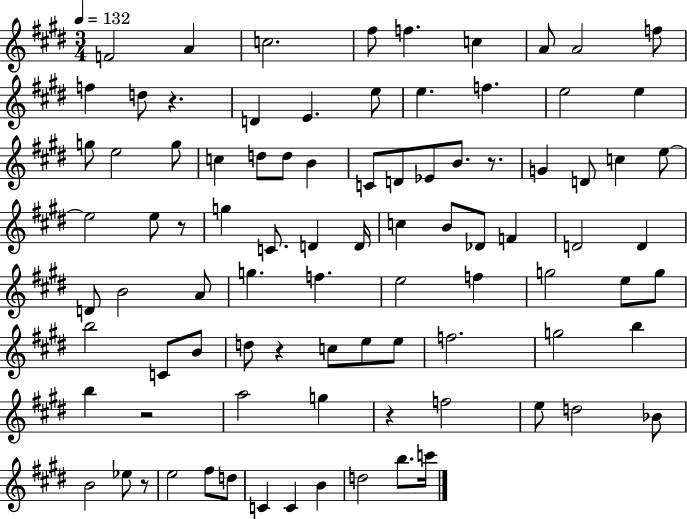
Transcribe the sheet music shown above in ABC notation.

X:1
T:
M:3/4
L:1/8
Q:1/4=132
K:E
=F4 A2 | =c6 | f =f3 =c2 | A A4 =f |
=f2 =d z3 | =D2 E3 e | e3 =f3 | e4 e2 |
=g e4 =g | =c2 =d =d B2 | =C =D _E B3/2 z3/2 | =G2 =D =c2 e- |
e4 e z | =g2 =C3/2 =D2 =D/2 | =c2 B _D =F2 | =D4 =D2 |
=D B4 A | =g3 =f3 | e4 =f2 | =g4 e =g |
b4 =C B | =d z2 =c e e | =f6 | =g4 b2 |
b2 z4 | a4 =g2 | z2 =f4 | e =d4 _B |
B4 _e z | e4 f =d | =C2 =C2 B2 | =d4 b3/2 =c'/2 |]